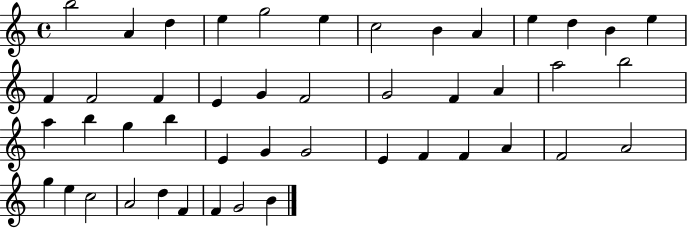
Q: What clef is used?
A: treble